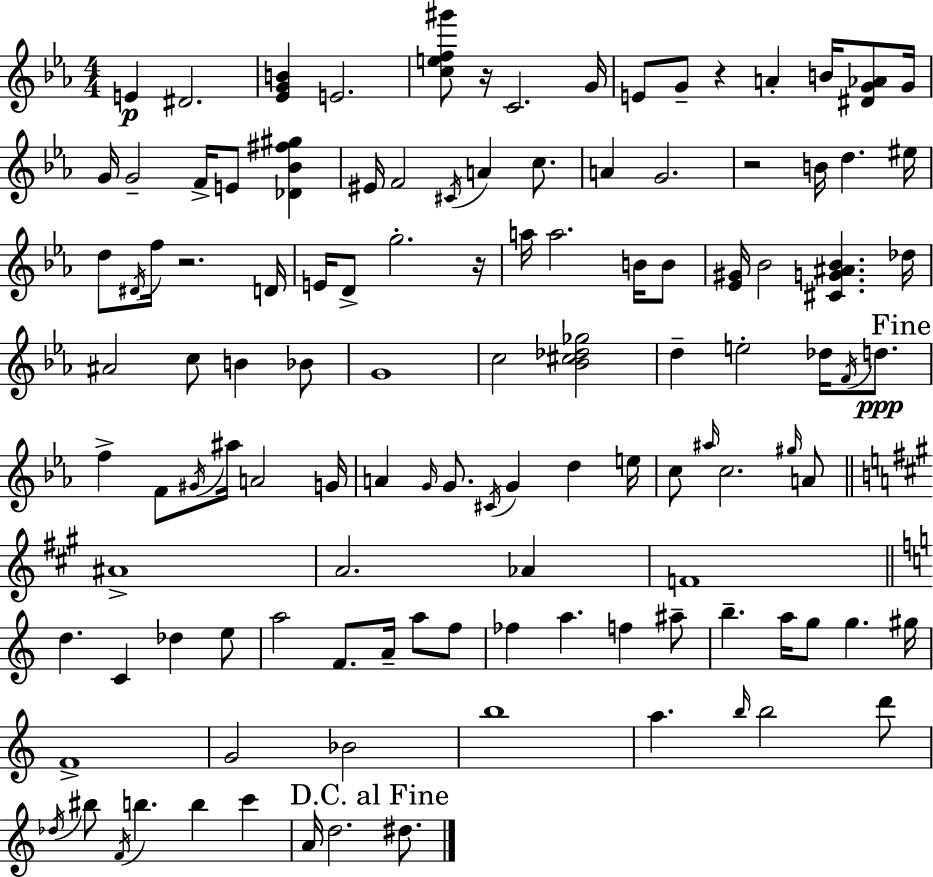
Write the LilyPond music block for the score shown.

{
  \clef treble
  \numericTimeSignature
  \time 4/4
  \key c \minor
  e'4\p dis'2. | <ees' g' b'>4 e'2. | <c'' e'' f'' gis'''>8 r16 c'2. g'16 | e'8 g'8-- r4 a'4-. b'16 <dis' g' aes'>8 g'16 | \break g'16 g'2-- f'16-> e'8 <des' bes' fis'' gis''>4 | eis'16 f'2 \acciaccatura { cis'16 } a'4 c''8. | a'4 g'2. | r2 b'16 d''4. eis''16 | \break d''8 \acciaccatura { dis'16 } f''16 r2. d'16 | e'16 d'8-> g''2.-. r16 | a''16 a''2. b'16 b'8 | <ees' gis'>16 bes'2 <cis' g' ais' bes'>4. des''16 | \break ais'2 c''8 b'4 bes'8 | g'1 | c''2 <bes' cis'' des'' ges''>2 | d''4-- e''2-. des''16 \acciaccatura { f'16 }\ppp d''8. | \break \once \override Score.RehearsalMark.break-visibility = #begin-of-line-invisible \once \override Score.RehearsalMark.self-alignment-X = #RIGHT \mark "Fine" f''4-> f'8 \acciaccatura { gis'16 } ais''16 a'2 g'16 | a'4 \grace { g'16 } g'8. \acciaccatura { cis'16 } g'4 d''4 e''16 | c''8 \grace { ais''16 } c''2. \grace { gis''16 } a'8 | \bar "||" \break \key a \major ais'1-> | a'2. aes'4 | f'1 | \bar "||" \break \key a \minor d''4. c'4 des''4 e''8 | a''2 f'8. a'16-- a''8 f''8 | fes''4 a''4. f''4 ais''8-- | b''4.-- a''16 g''8 g''4. gis''16 | \break f'1-> | g'2 bes'2 | b''1 | a''4. \grace { b''16 } b''2 d'''8 | \break \acciaccatura { des''16 } bis''8 \acciaccatura { f'16 } b''4. b''4 c'''4 | a'16 d''2. dis''8. | \once \override Score.RehearsalMark.break-visibility = #begin-of-line-invisible \once \override Score.RehearsalMark.self-alignment-X = #RIGHT \mark "D.C. al Fine" \bar "|."
}